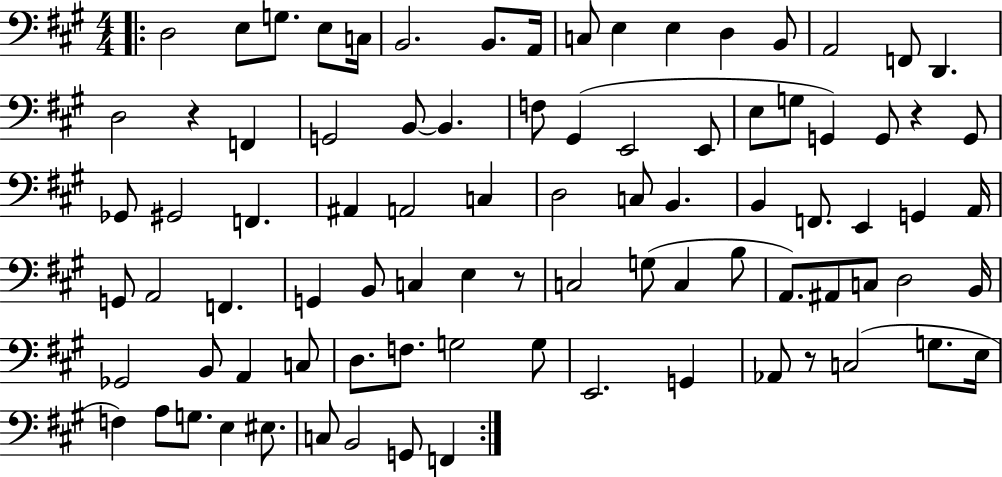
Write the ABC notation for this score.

X:1
T:
M:4/4
L:1/8
K:A clef=bass
|: D,4 E, =G,3/2 E, =C,/2 | B,,6 B,,3/2 A,,/2 | =C, E,2 E,2 D,2 B,, | A,,4 =F,, D,,3 |
D,4 z2 =F,,2 | =G,,4 B,,- B,,3 | =F, (G,,2 E,,4 E,, | E, =G, =G,,2) =G,, z2 =G,, |
_G,, ^G,,4 =F,,3 | ^A,,2 =A,,4 =C,2 | D,4 =C, B,,3 | B,,2 =F,,3/2 E,,2 =G,,2 A,,/2 |
=G,, A,,4 =F,,3 | =G,,2 B,, =C,2 E,2 z | =C,4 (=G, =C,2 B, | A,,3/2) ^A,, =C, D,4 B,,/2 |
_G,,4 B,, A,,2 =C, | D,3/2 =F,3/2 =G,4 =G, | E,,6 =G,,2 | _A,, z (=C,4 =G,3/2 E,/2 |
=F,2) A, =G,3/2 E,2 ^E,3/2 | =C, B,,4 =G,, =F,,2 :|